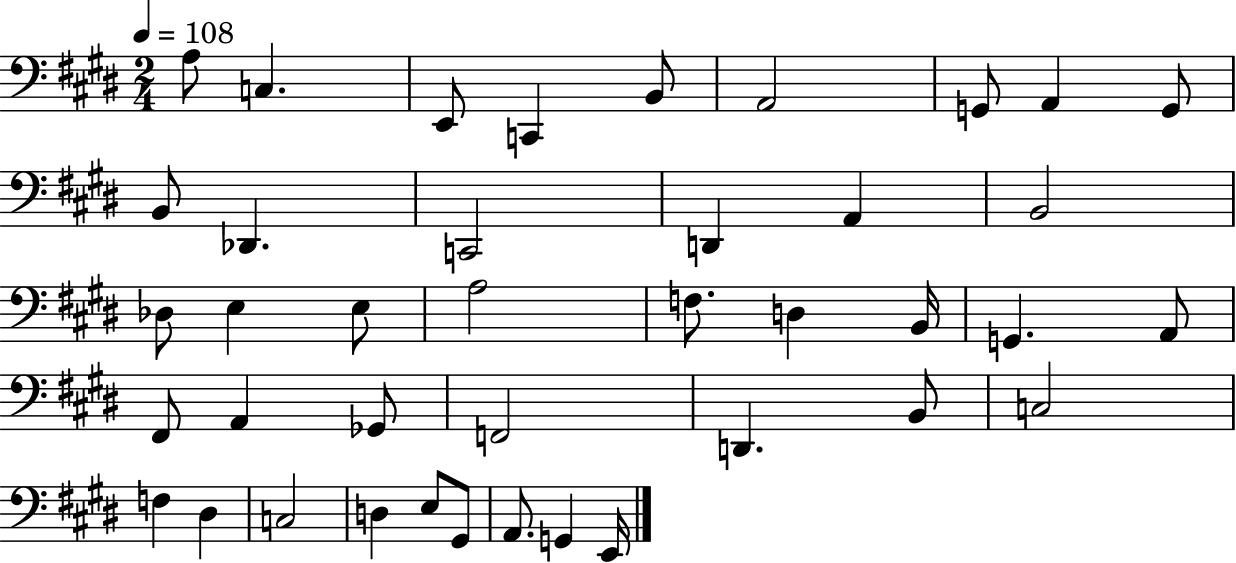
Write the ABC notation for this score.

X:1
T:
M:2/4
L:1/8
Q:1/4=108
K:E clef=bass
A, =C,3 | E,, =C,,2 B,, | A,,4 | =G,, A,,2 =G,, |
B,, _D,,3 | =C,,4 | =D,,2 A,,2 | B,,4 |
_D, E,2 E, | A,4 | =F,3/2 =D,2 B,,/2 | =G,,3 A,, |
F,, A,,2 _G,, | =F,,4 | =D,,3 B,, | =C,4 |
=F,2 D,2 | =C,4 | =D,2 E, G,, | A,,3/2 =G,,2 E,,/2 |]